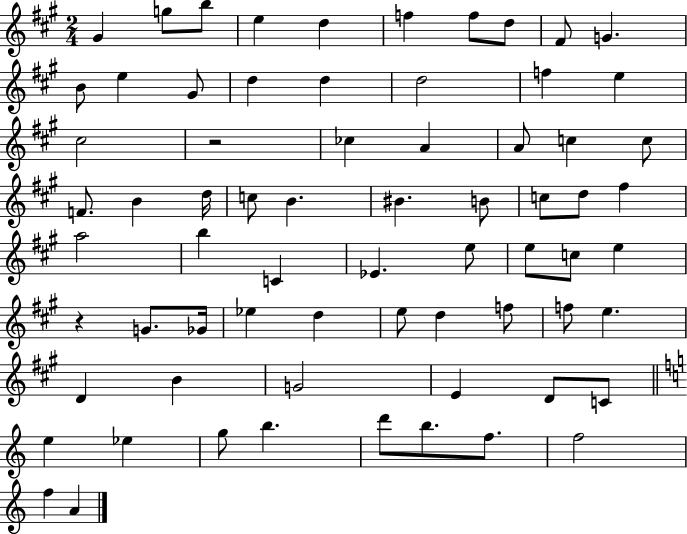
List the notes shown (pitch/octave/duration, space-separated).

G#4/q G5/e B5/e E5/q D5/q F5/q F5/e D5/e F#4/e G4/q. B4/e E5/q G#4/e D5/q D5/q D5/h F5/q E5/q C#5/h R/h Cb5/q A4/q A4/e C5/q C5/e F4/e. B4/q D5/s C5/e B4/q. B#4/q. B4/e C5/e D5/e F#5/q A5/h B5/q C4/q Eb4/q. E5/e E5/e C5/e E5/q R/q G4/e. Gb4/s Eb5/q D5/q E5/e D5/q F5/e F5/e E5/q. D4/q B4/q G4/h E4/q D4/e C4/e E5/q Eb5/q G5/e B5/q. D6/e B5/e. F5/e. F5/h F5/q A4/q